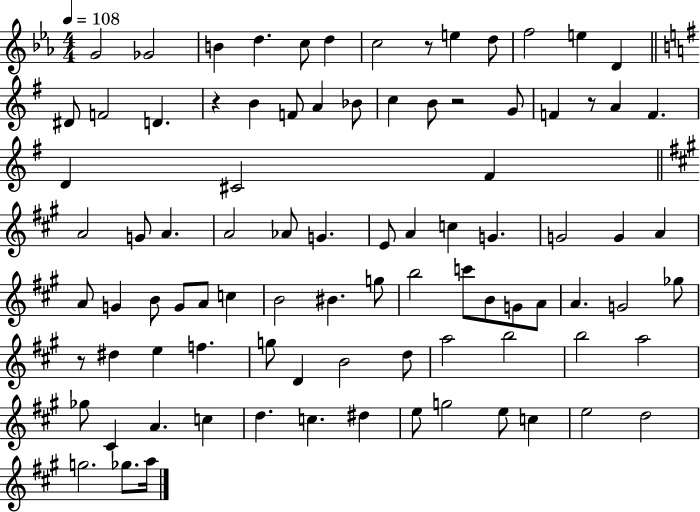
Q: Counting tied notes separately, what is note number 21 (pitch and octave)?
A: B4